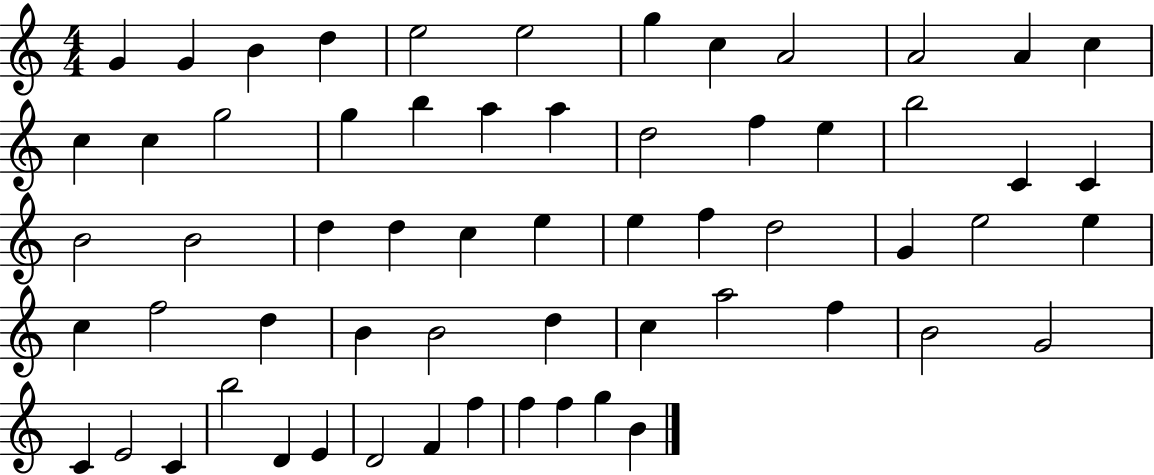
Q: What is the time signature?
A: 4/4